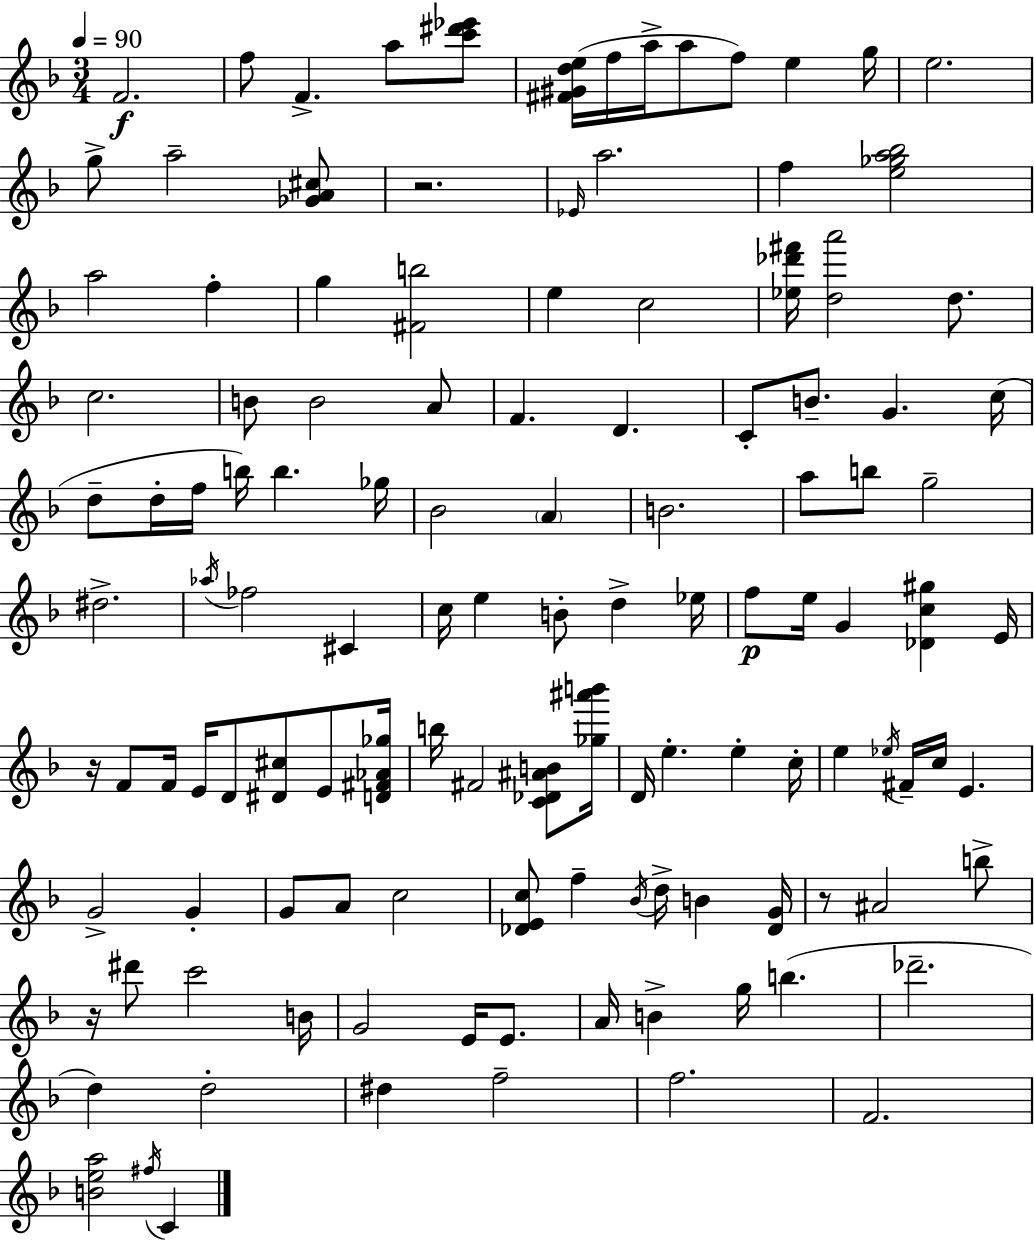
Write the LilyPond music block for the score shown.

{
  \clef treble
  \numericTimeSignature
  \time 3/4
  \key f \major
  \tempo 4 = 90
  f'2.\f | f''8 f'4.-> a''8 <c''' dis''' ees'''>8 | <fis' gis' d'' e''>16( f''16 a''16-> a''8 f''8) e''4 g''16 | e''2. | \break g''8-> a''2-- <ges' a' cis''>8 | r2. | \grace { ees'16 } a''2. | f''4 <e'' ges'' a'' bes''>2 | \break a''2 f''4-. | g''4 <fis' b''>2 | e''4 c''2 | <ees'' des''' fis'''>16 <d'' a'''>2 d''8. | \break c''2. | b'8 b'2 a'8 | f'4. d'4. | c'8-. b'8.-- g'4. c''16( | \break d''8-- d''16-. f''16 b''16) b''4. ges''16 | bes'2 \parenthesize a'4 | b'2. | a''8 b''8 g''2-- | \break dis''2.-> | \acciaccatura { aes''16 } fes''2 cis'4 | c''16 e''4 b'8-. d''4-> ees''16 | f''8\p e''16 g'4 <des' c'' gis''>4 e'16 | \break r16 f'8 f'16 e'16 d'8 <dis' cis''>8 e'8 <d' fis' aes' ges''>16 | b''16 fis'2 <c' des' ais' b'>8 <ges'' ais''' b'''>16 | d'16 e''4.-. e''4-. c''16-. | e''4 \acciaccatura { ees''16 } fis'16-- c''16 e'4. | \break g'2-> g'4-. | g'8 a'8 c''2 | <des' e' c''>8 f''4-- \acciaccatura { bes'16 } d''16-> b'4 <des' g'>16 | r8 ais'2 b''8-> | \break r16 dis'''8 c'''2 b'16 | g'2 e'16 e'8. | a'16 b'4-> g''16 b''4.( | des'''2.-- | \break d''4) d''2-. | dis''4 f''2-- | f''2. | f'2. | \break <b' e'' a''>2 \acciaccatura { fis''16 } c'4 | \bar "|."
}